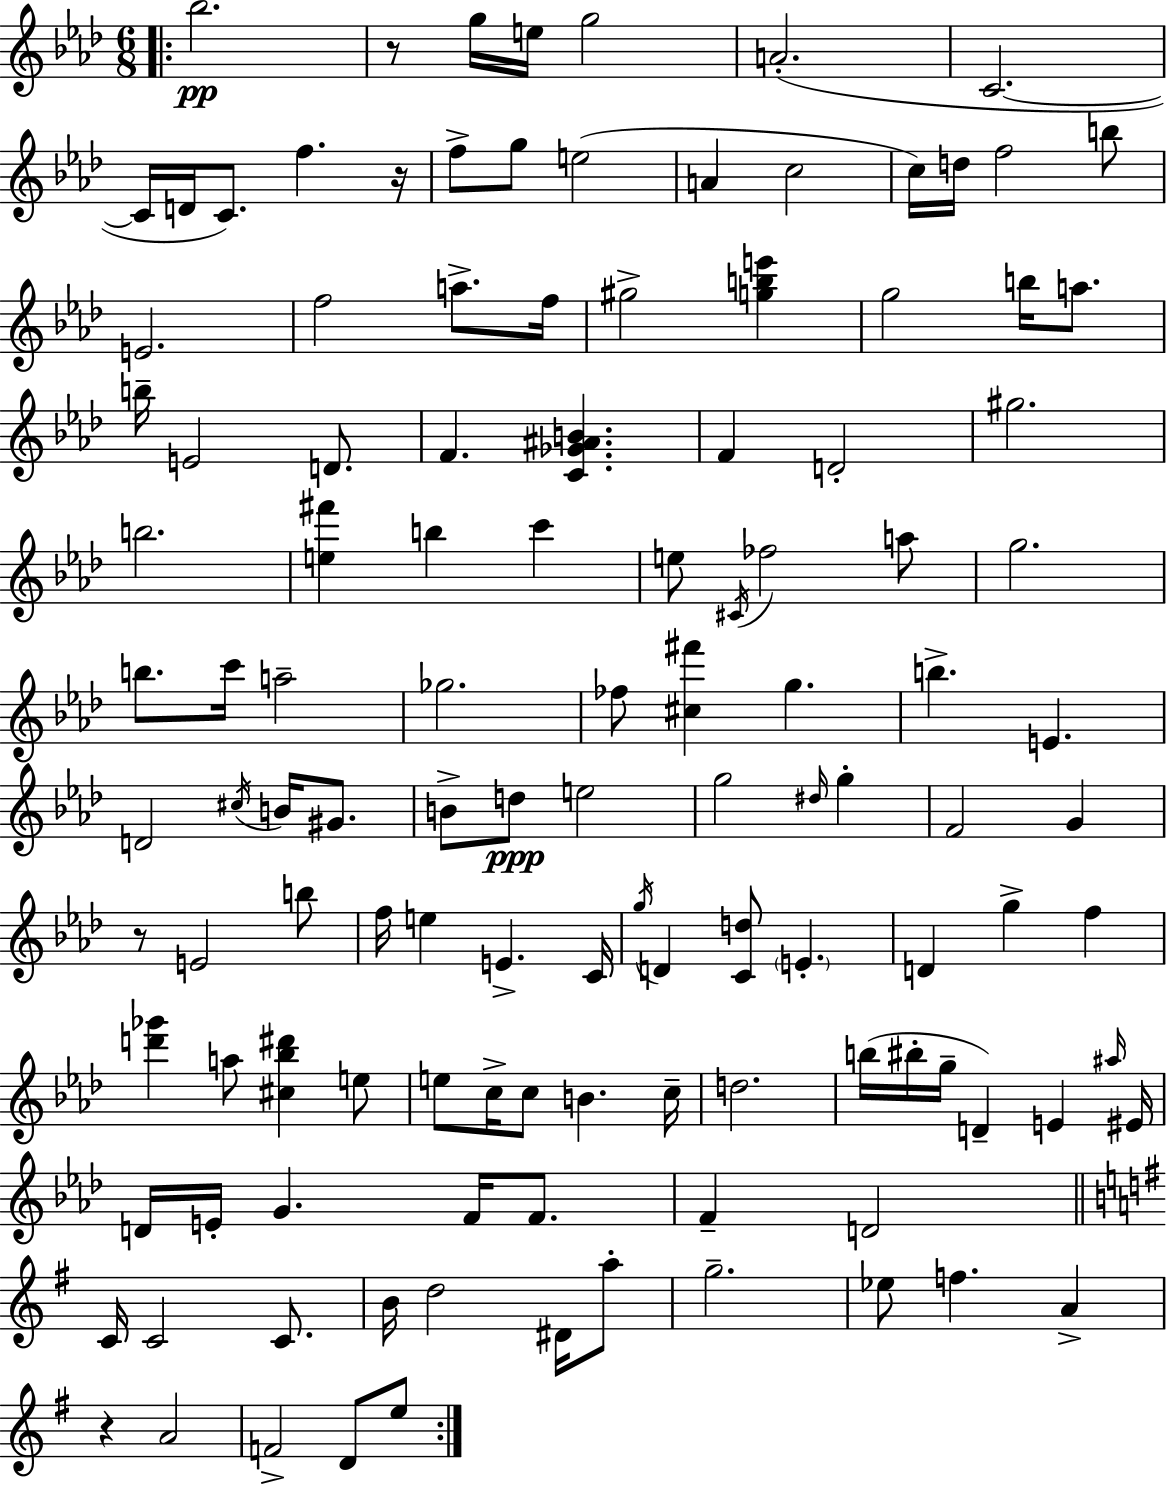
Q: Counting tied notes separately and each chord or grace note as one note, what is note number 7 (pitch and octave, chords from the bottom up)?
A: C4